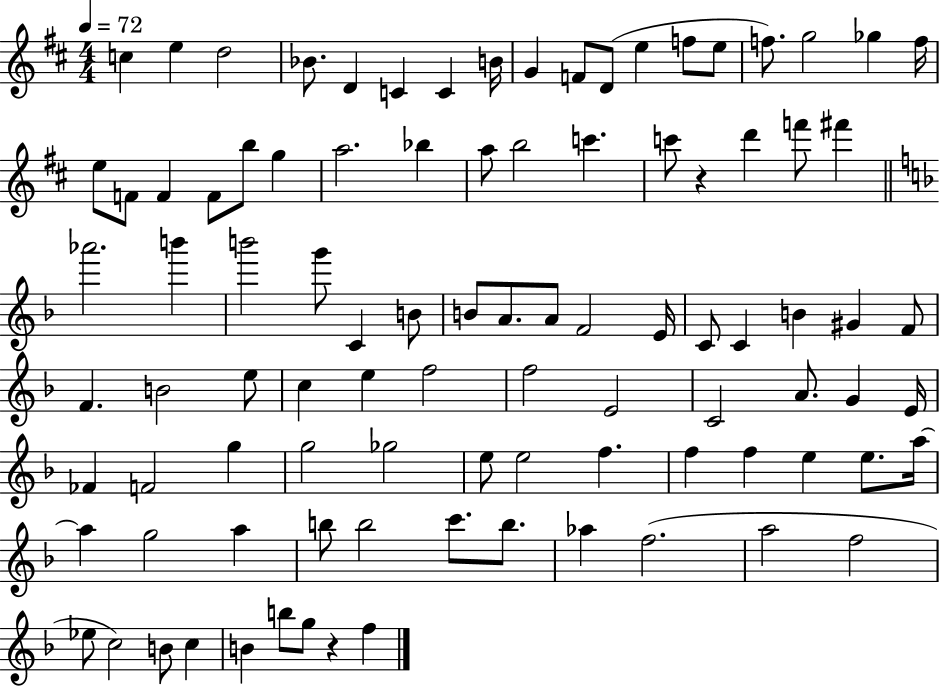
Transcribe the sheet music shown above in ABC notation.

X:1
T:
M:4/4
L:1/8
Q:1/4=72
K:D
=c2 e2 d4 | _B3/2 D2 =C2 =C2 =B/2 | G2 =F (D e2 =f e | =f3/2) g4 _g2 =f/2 |
e =F =F2 =F b g2 | a6 _b2 | a b4 =c'3 | =c' z2 d'2 =f' ^f'2 ||
K:F
_a'6 =b'2 | =b'4 g' C2 =B | =B A3/2 A F4 E/2 | C C2 =B2 ^G2 F |
F3 =B4 e | c2 e2 f4 | f4 E4 | C4 A3/2 G2 E/2 |
_F2 =F4 g2 | g4 _g4 | e e4 f3 | f2 f2 e2 e3/2 a/2- |
a2 g4 a2 | =b =b4 c'3/2 =b3/2 | _a2 (f6 | a4 f4 |
_e c4) =B c2 | =B2 =b g z2 f2 |]